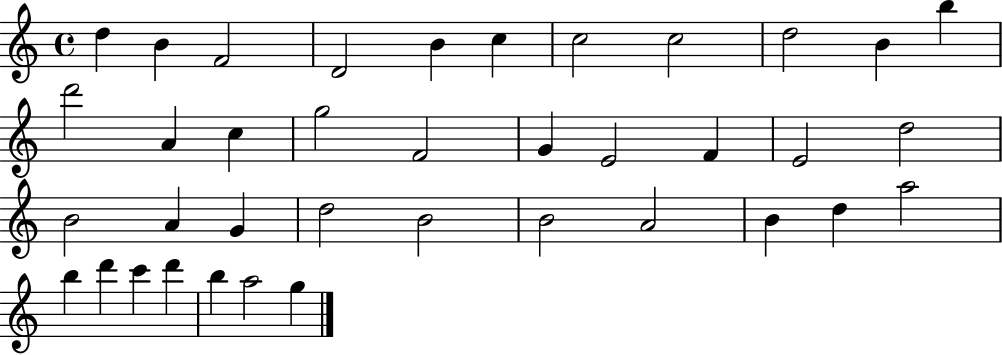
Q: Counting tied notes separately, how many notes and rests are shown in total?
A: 38